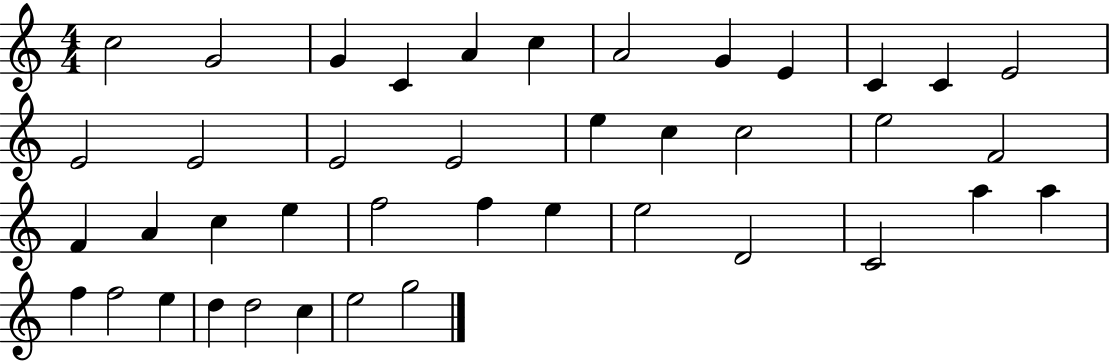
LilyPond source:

{
  \clef treble
  \numericTimeSignature
  \time 4/4
  \key c \major
  c''2 g'2 | g'4 c'4 a'4 c''4 | a'2 g'4 e'4 | c'4 c'4 e'2 | \break e'2 e'2 | e'2 e'2 | e''4 c''4 c''2 | e''2 f'2 | \break f'4 a'4 c''4 e''4 | f''2 f''4 e''4 | e''2 d'2 | c'2 a''4 a''4 | \break f''4 f''2 e''4 | d''4 d''2 c''4 | e''2 g''2 | \bar "|."
}